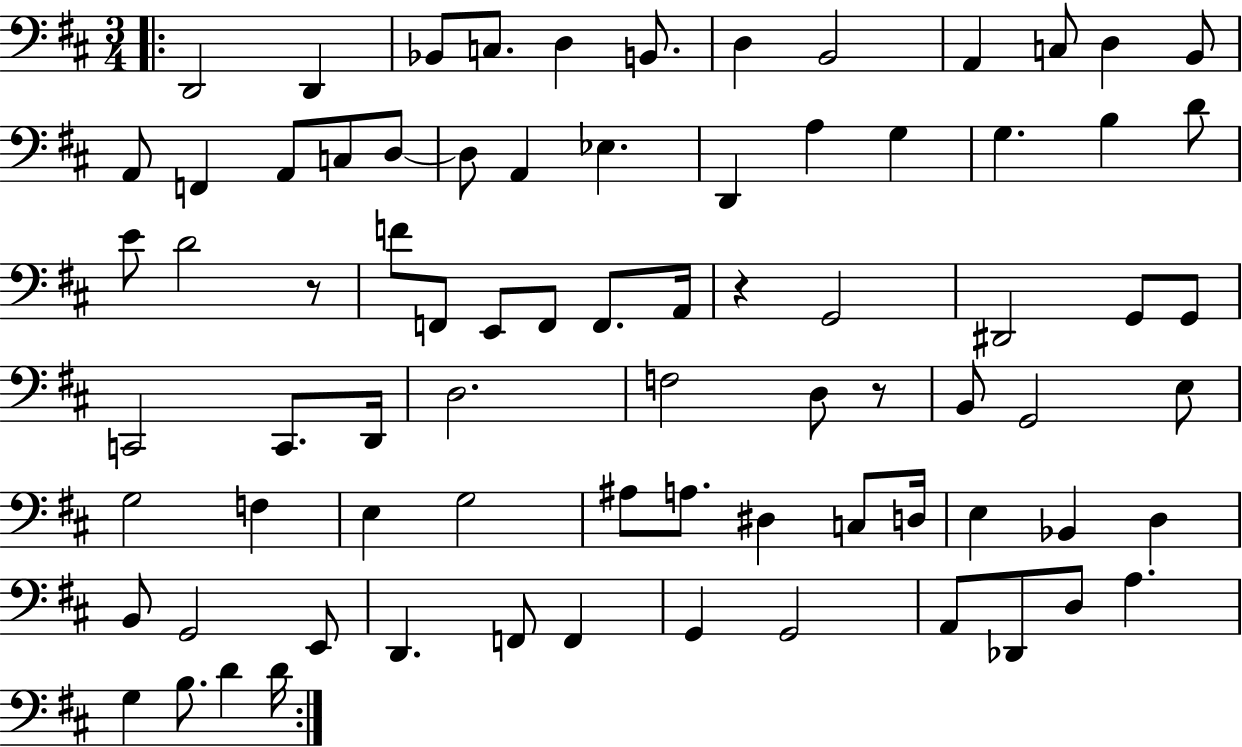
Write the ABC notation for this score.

X:1
T:
M:3/4
L:1/8
K:D clef=bass
|: D,,4 D,,2 | _B,, =C,3/2 D,2 =B,,3/2 | D,2 B,,4 | A,,2 =C, D,2 B,, |
A,, =F,,2 A,, =C, D,- | D, A,,2 _E,3 | D,,2 A,2 G,2 | G,3 B,2 D |
E D4 z | =F =F,, E,, =F,, =F,,3/2 A,,/2 | z2 G,,4 | ^D,,4 G,, G,, |
=C,,4 =C,,3/2 D,,/2 | D,6 | =F,4 D, z | B,, G,,4 E, |
G,4 =F,2 | E,2 G,4 | ^A, =A,3/2 ^D,2 =C, =D,/2 | E,2 _B,,2 D,2 |
B,, G,,4 E,, | D,,3 =F,, =F,,2 | G,,2 G,,4 | A,, _D,, =D, A,3 |
G,2 B,3/2 D2 D/2 :|